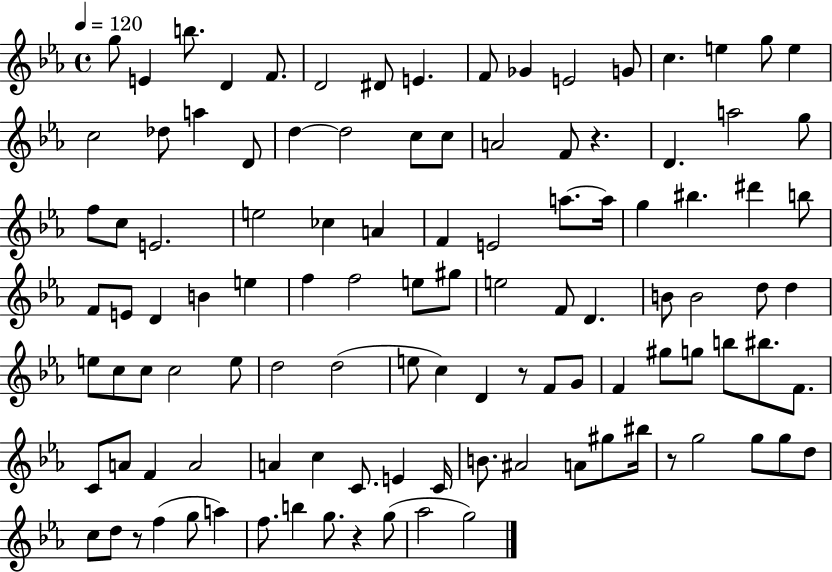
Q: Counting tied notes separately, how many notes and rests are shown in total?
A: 111